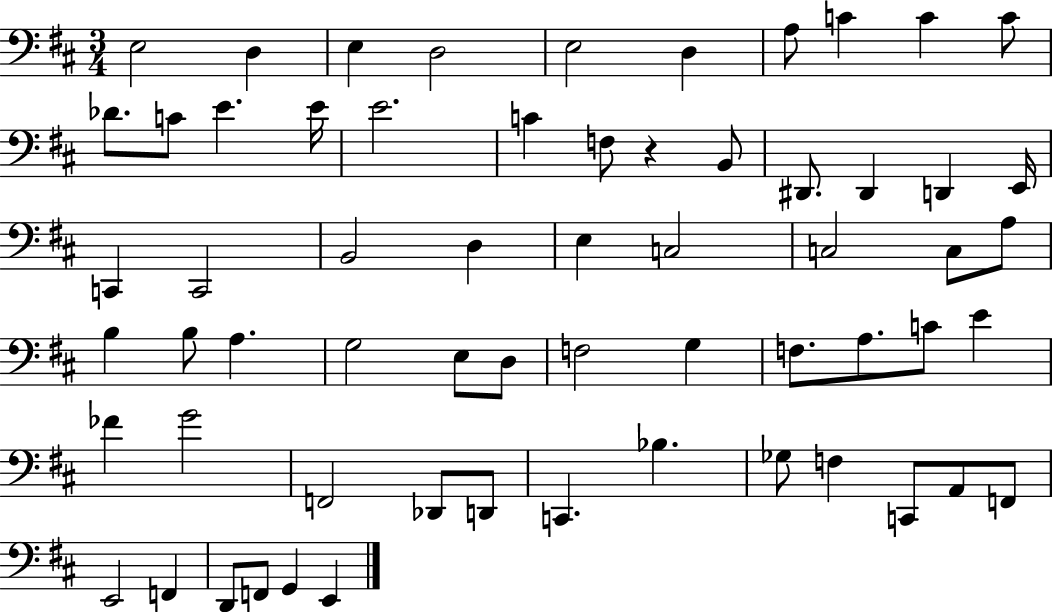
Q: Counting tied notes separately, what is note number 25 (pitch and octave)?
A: B2